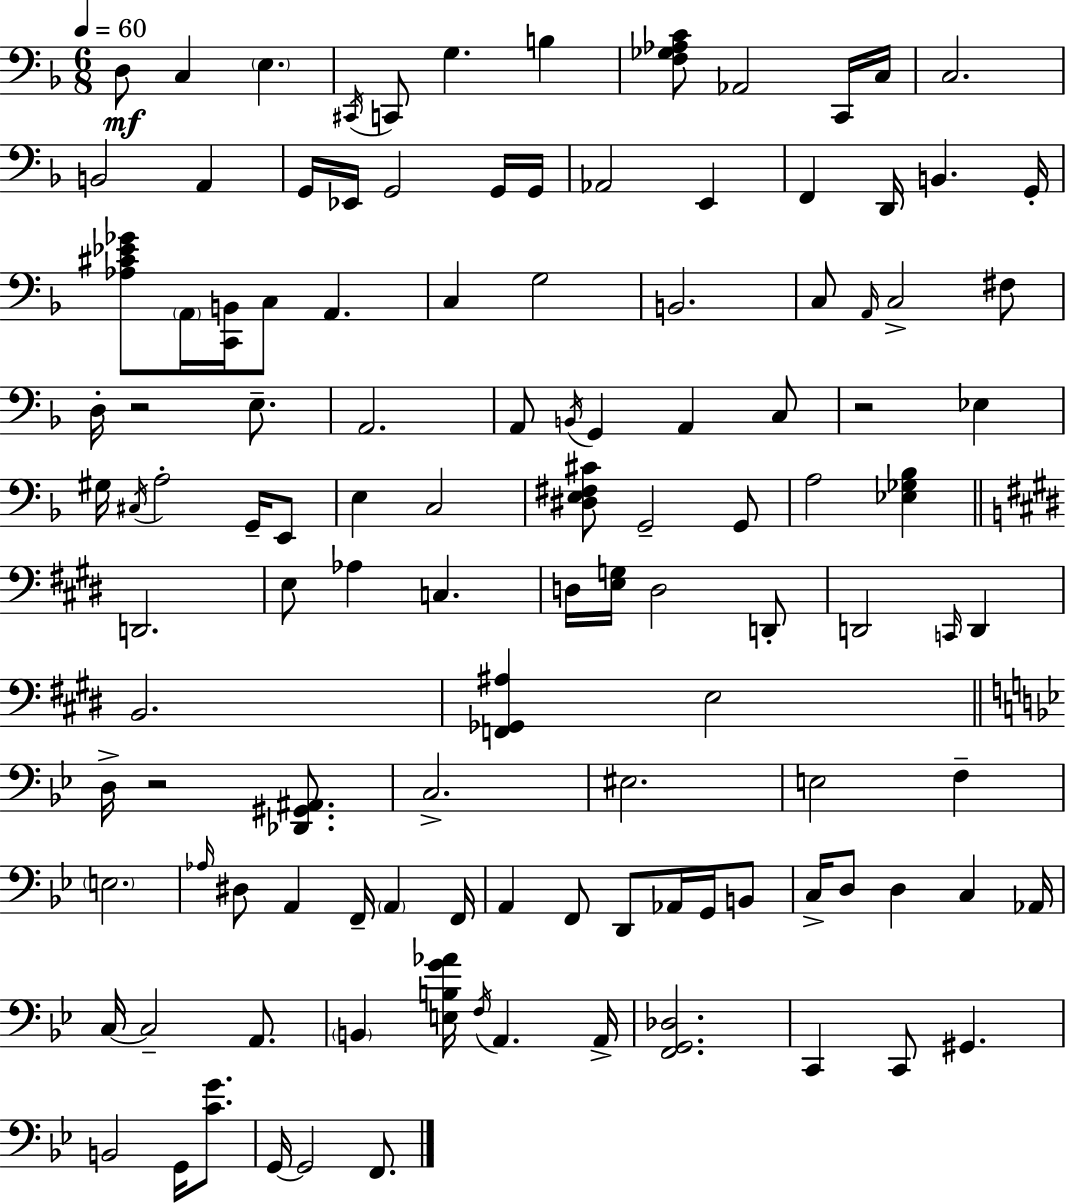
{
  \clef bass
  \numericTimeSignature
  \time 6/8
  \key f \major
  \tempo 4 = 60
  d8\mf c4 \parenthesize e4. | \acciaccatura { cis,16 } c,8 g4. b4 | <f ges aes c'>8 aes,2 c,16 c16 | c2. | \break b,2 a,4 | g,16 ees,16 g,2 g,16 g,16 | aes,2 e,4 | f,4 d,16 b,4. g,16-. | \break <aes cis' ees' ges'>8 \parenthesize a,16 <c, b,>16 c8 a,4. | c4 g2 | b,2. | c8 \grace { a,16 } c2-> fis8 | \break d16-. r2 e8.-- | a,2. | a,8 \acciaccatura { b,16 } g,4 a,4 c8 | r2 ees4 | \break gis16 \acciaccatura { cis16 } a2-. g,16-- e,8 | e4 c2 | <dis e fis cis'>8 g,2-- g,8 | a2 <ees ges bes>4 | \break \bar "||" \break \key e \major d,2. | e8 aes4 c4. | d16 <e g>16 d2 d,8-. | d,2 \grace { c,16 } d,4 | \break b,2. | <f, ges, ais>4 e2 | \bar "||" \break \key bes \major d16-> r2 <des, gis, ais,>8. | c2.-> | eis2. | e2 f4-- | \break \parenthesize e2. | \grace { aes16 } dis8 a,4 f,16-- \parenthesize a,4 f,16 | a,4 f,8 d,8 aes,16 g,16 b,8 | c16-> d8 d4 c4 aes,16 | \break c16~ c2-- a,8. | \parenthesize b,4 <e b g' aes'>16 \acciaccatura { f16 } a,4. a,16-> | <f, g, des>2. | c,4 c,8 gis,4. | \break b,2 g,16 <c' g'>8. | g,16~ g,2 f,8. | \bar "|."
}